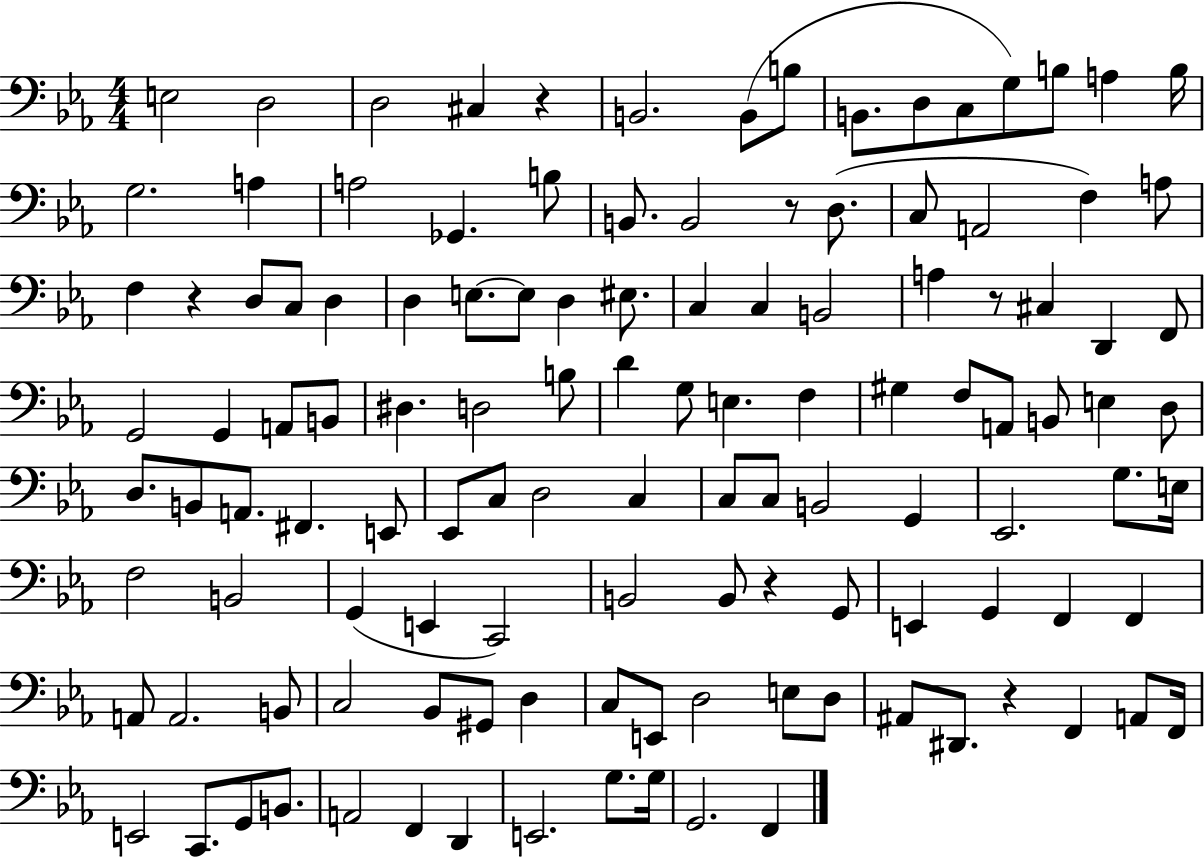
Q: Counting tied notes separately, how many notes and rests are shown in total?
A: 122